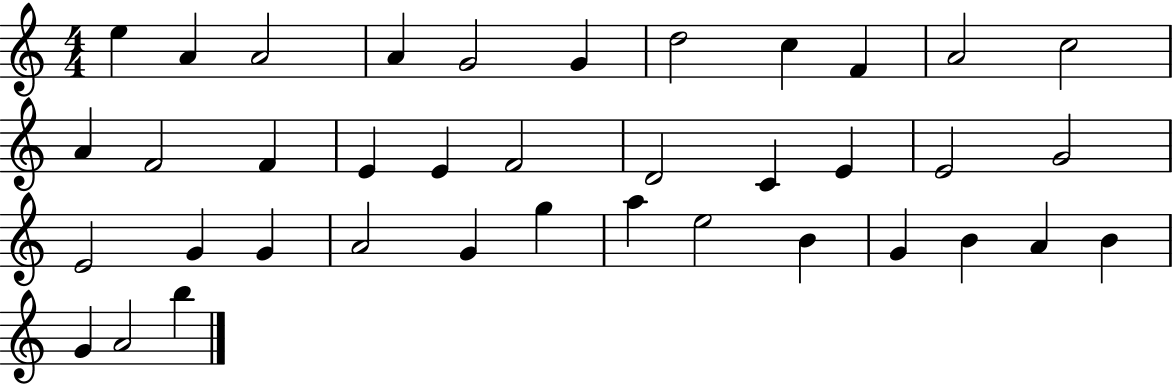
{
  \clef treble
  \numericTimeSignature
  \time 4/4
  \key c \major
  e''4 a'4 a'2 | a'4 g'2 g'4 | d''2 c''4 f'4 | a'2 c''2 | \break a'4 f'2 f'4 | e'4 e'4 f'2 | d'2 c'4 e'4 | e'2 g'2 | \break e'2 g'4 g'4 | a'2 g'4 g''4 | a''4 e''2 b'4 | g'4 b'4 a'4 b'4 | \break g'4 a'2 b''4 | \bar "|."
}